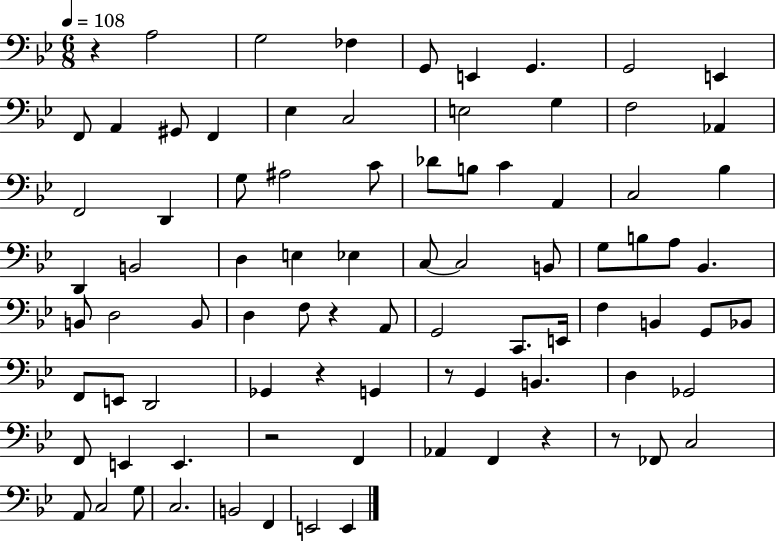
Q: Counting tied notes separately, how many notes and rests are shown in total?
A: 86